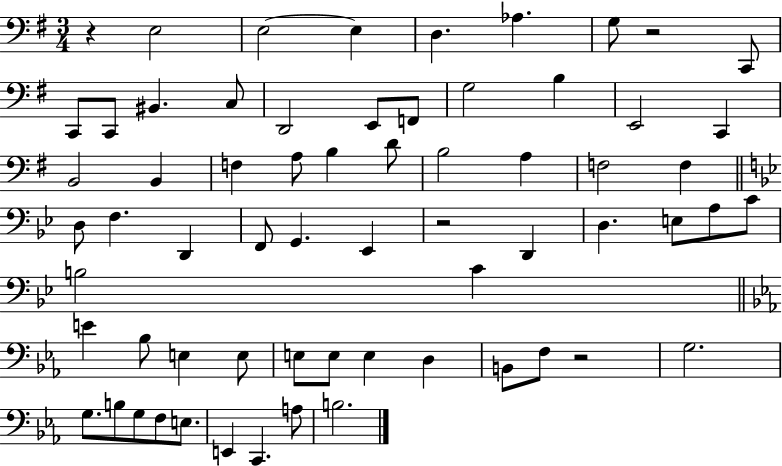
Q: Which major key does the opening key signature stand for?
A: G major